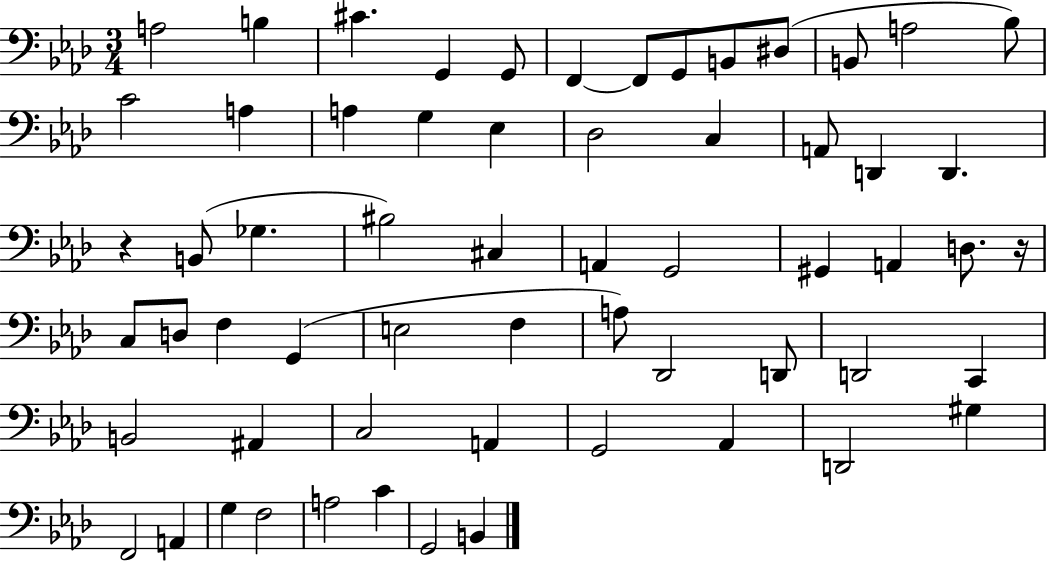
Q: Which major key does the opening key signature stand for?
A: Ab major